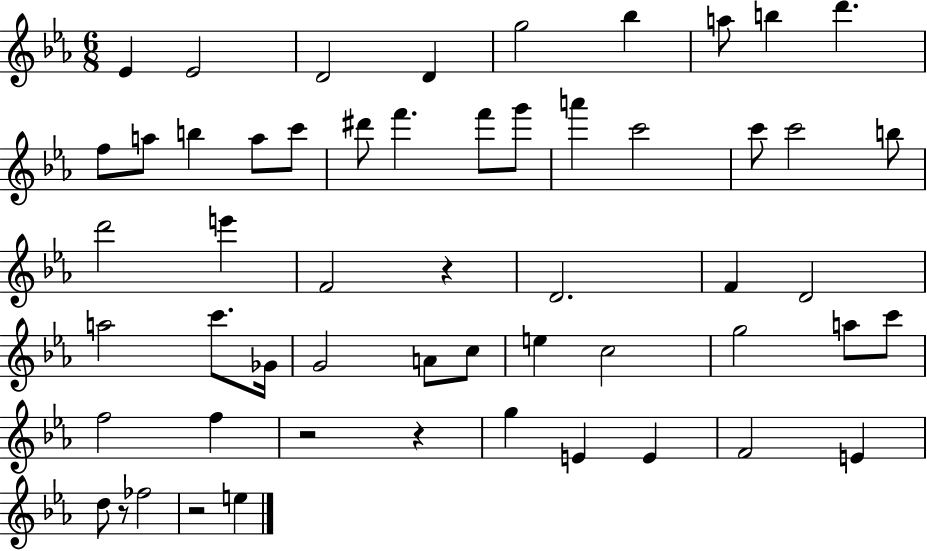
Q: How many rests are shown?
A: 5